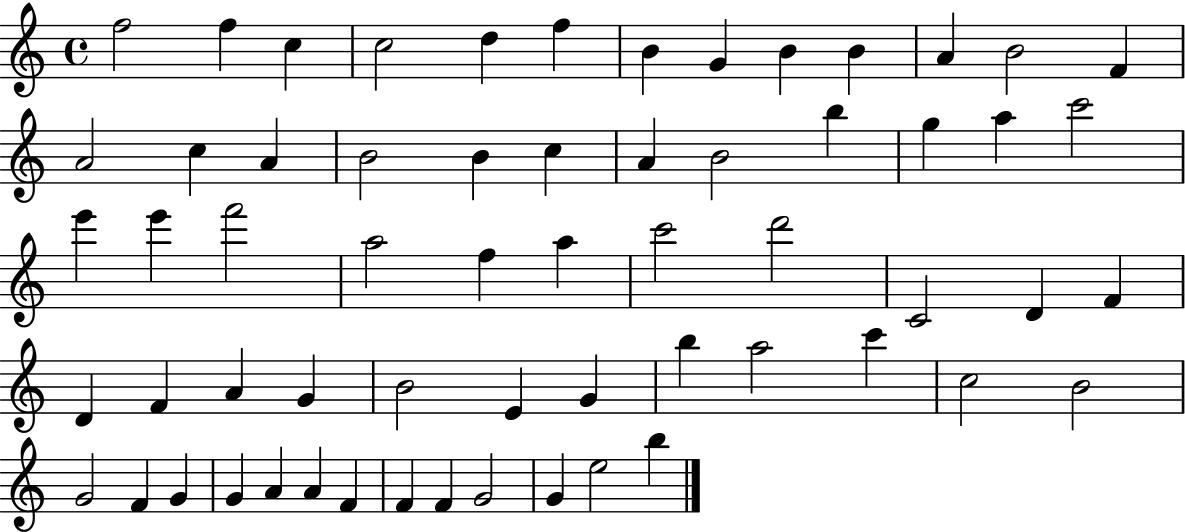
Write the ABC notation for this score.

X:1
T:
M:C
L:1/8
K:C
f4 f2 c2 | c4 d2 f2 | B2 G2 B2 B2 | A2 B4 F2 |
A4 c2 A2 | B4 B2 c2 | A2 B4 b2 | g2 a2 c'4 |
e'2 e'2 f'4 | a4 f2 a2 | c'4 d'4 | C4 D2 F2 |
D2 F2 A2 G2 | B4 E2 G2 | b2 a4 c'2 | c4 B4 |
G4 F2 G2 | G2 A2 A2 F2 | F2 F2 G4 | G2 e4 b2 |]